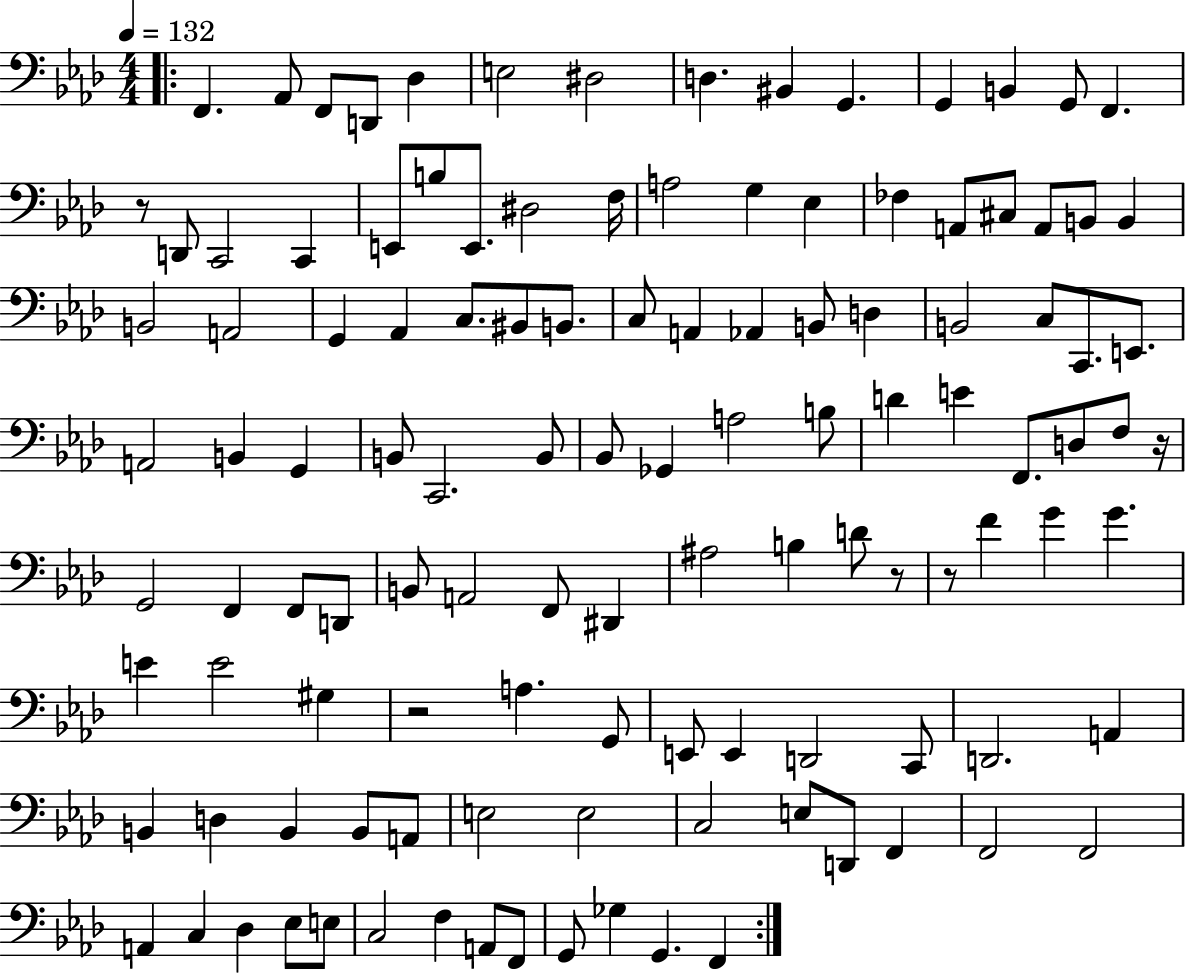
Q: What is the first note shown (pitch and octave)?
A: F2